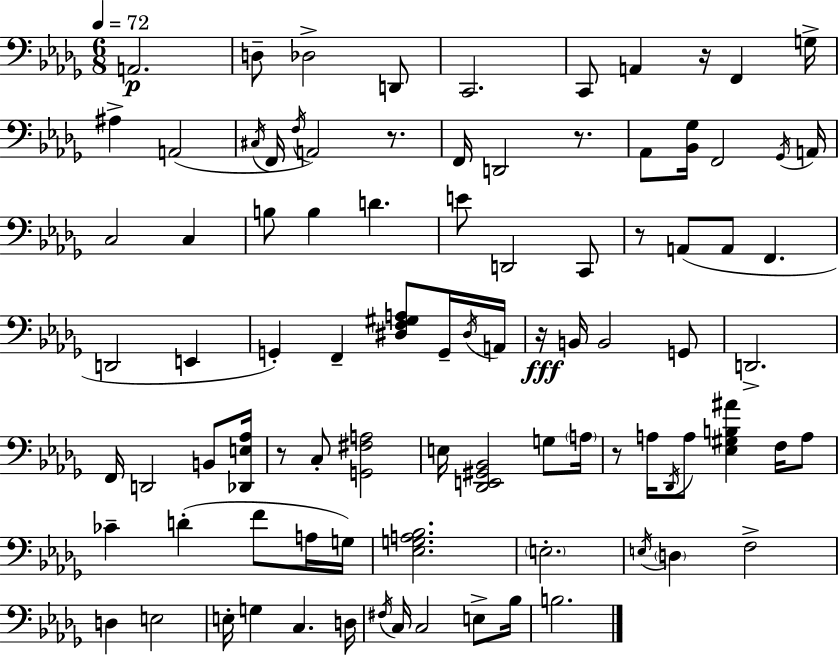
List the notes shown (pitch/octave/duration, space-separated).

A2/h. D3/e Db3/h D2/e C2/h. C2/e A2/q R/s F2/q G3/s A#3/q A2/h {C#3/s} F2/s {F3/s} A2/h R/e. F2/s D2/h R/e. Ab2/e [Bb2,Gb3]/s F2/h {Gb2/s} A2/s C3/h C3/q B3/e B3/q D4/q. E4/e D2/h C2/e R/e A2/e A2/e F2/q. D2/h E2/q G2/q F2/q [D#3,F3,G#3,A3]/e G2/s {D#3/s} A2/s R/s B2/s B2/h G2/e D2/h. F2/s D2/h B2/e [Db2,E3,Ab3]/s R/e C3/e [G2,F#3,A3]/h E3/s [Db2,E2,G#2,Bb2]/h G3/e A3/s R/e A3/s {Db2/s} A3/e [Eb3,G#3,B3,A#4]/q F3/s A3/e Cb4/q D4/q F4/e A3/s G3/s [Eb3,G3,A3,Bb3]/h. E3/h. {E3/s} D3/q F3/h D3/q E3/h E3/s G3/q C3/q. D3/s {F#3/s} C3/s C3/h E3/e Bb3/s B3/h.